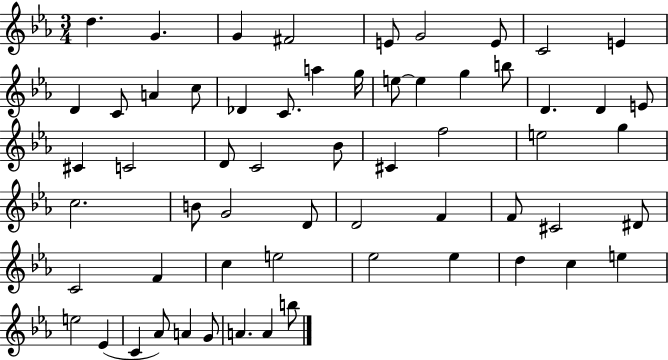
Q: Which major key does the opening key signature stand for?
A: Eb major